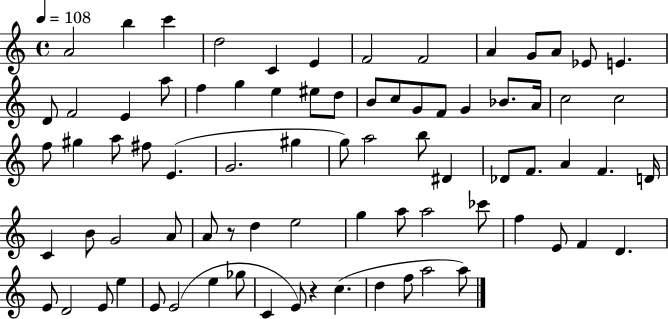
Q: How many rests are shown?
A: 2